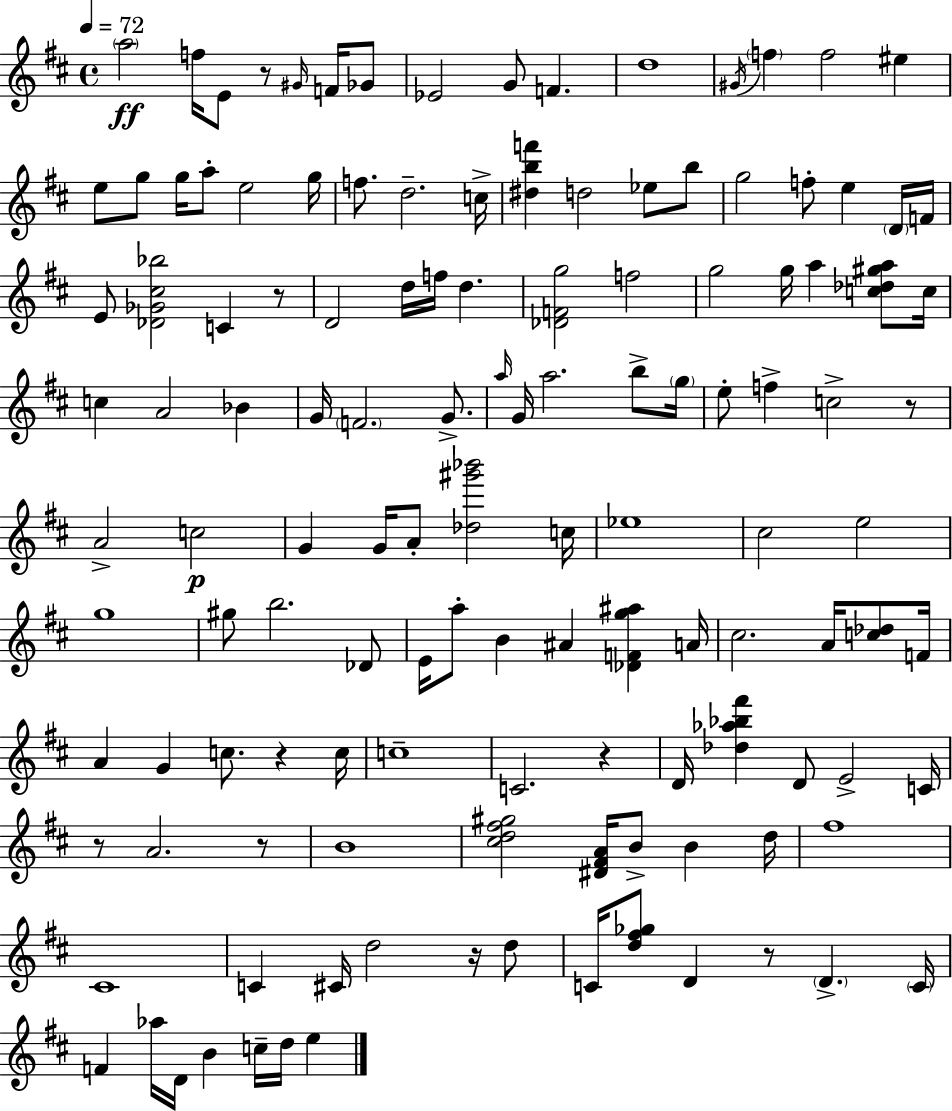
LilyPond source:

{
  \clef treble
  \time 4/4
  \defaultTimeSignature
  \key d \major
  \tempo 4 = 72
  \parenthesize a''2\ff f''16 e'8 r8 \grace { gis'16 } f'16 ges'8 | ees'2 g'8 f'4. | d''1 | \acciaccatura { gis'16 } \parenthesize f''4 f''2 eis''4 | \break e''8 g''8 g''16 a''8-. e''2 g''16 | f''8. d''2.-- c''16-> | <dis'' b'' f'''>4 d''2 ees''8 b''8 | g''2 f''8-. e''4 \parenthesize d'16 f'16 | \break e'8 <des' ges' cis'' bes''>2 c'4 r8 | d'2 d''16 f''16 d''4. | <des' f' g''>2 f''2 | g''2 g''16 a''4 <c'' des'' gis'' a''>8 c''16 | \break c''4 a'2 bes'4 | g'16 \parenthesize f'2. g'8.-> | \grace { a''16 } g'16 a''2. b''8-> \parenthesize g''16 | e''8-. f''4-> c''2-> r8 | \break a'2-> c''2\p | g'4 g'16 a'8-. <des'' gis''' bes'''>2 c''16 | ees''1 | cis''2 e''2 | \break g''1 | gis''8 b''2. des'8 | e'16 a''8-. b'4 ais'4 <des' f' g'' ais''>4 a'16 | cis''2. a'16 <c'' des''>8 f'16 | \break a'4 g'4 c''8. r4 c''16 | c''1-- | c'2. r4 | d'16 <des'' aes'' bes'' fis'''>4 d'8 e'2-> c'16 | \break r8 a'2. r8 | b'1 | <cis'' d'' fis'' gis''>2 <dis' fis' a'>16 b'8-> b'4 d''16 | fis''1 | \break cis'1 | c'4 cis'16 d''2 r16 d''8 | c'16 <d'' fis'' ges''>8 d'4 r8 \parenthesize d'4.-> \parenthesize c'16 | f'4 aes''16 d'16 b'4 c''16-- d''16 e''4 | \break \bar "|."
}